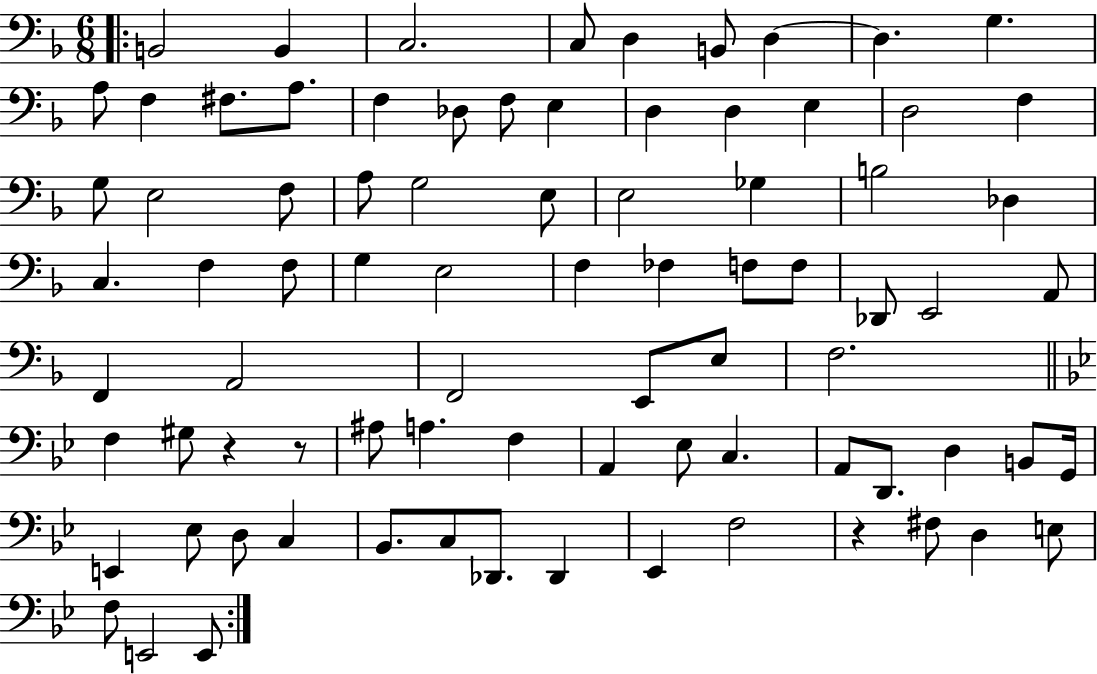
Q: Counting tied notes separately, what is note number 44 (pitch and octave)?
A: A2